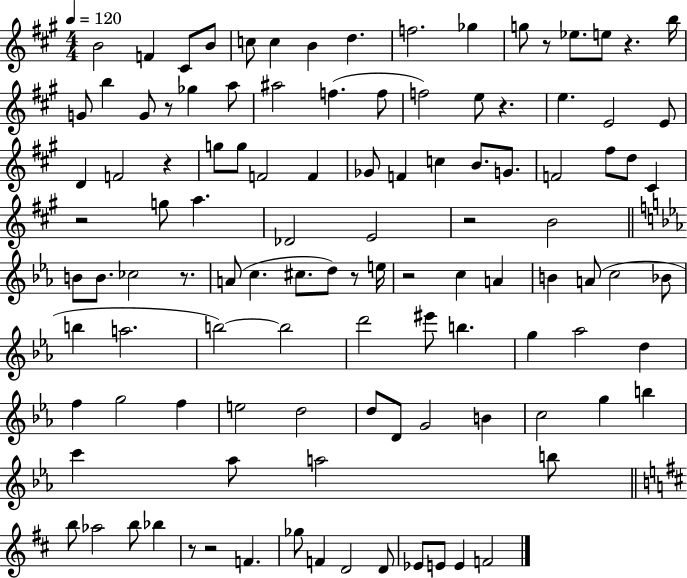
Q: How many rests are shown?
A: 12